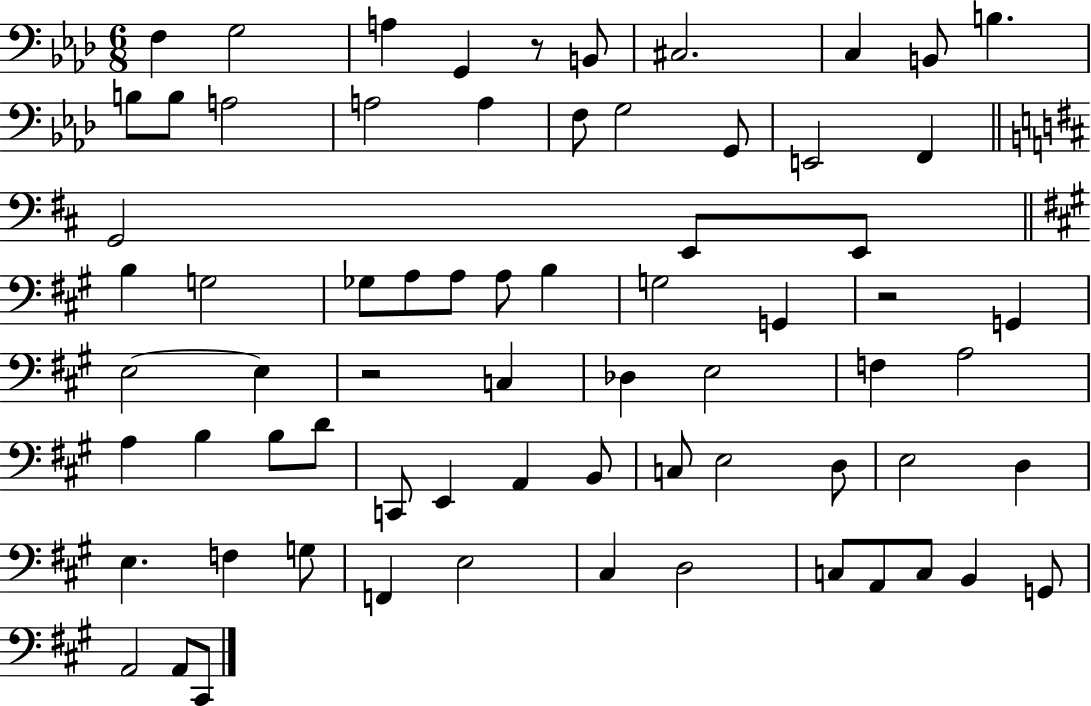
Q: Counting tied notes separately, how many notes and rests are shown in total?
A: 70